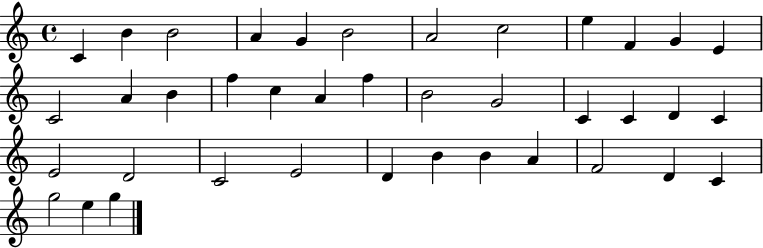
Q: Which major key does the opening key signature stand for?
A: C major